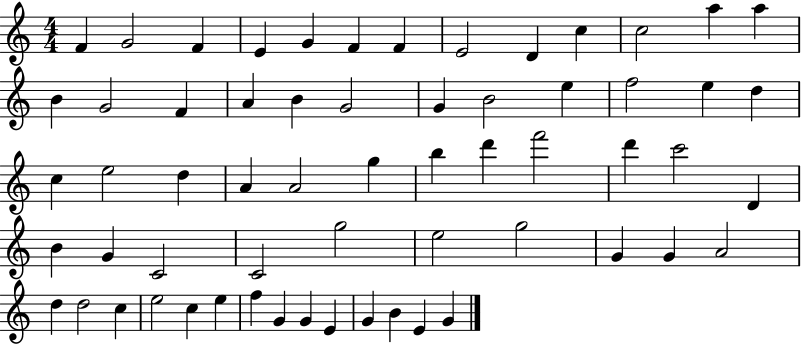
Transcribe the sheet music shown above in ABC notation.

X:1
T:
M:4/4
L:1/8
K:C
F2 G4 F2 | E2 G2 F2 F2 | E4 D2 c2 | c4 a2 a2 |
B2 G4 F2 | A2 B2 G4 | G2 B4 e2 | f4 e2 d2 |
c2 e4 d2 | A2 A4 g2 | b2 d'2 f'4 | d'2 c'4 D2 |
B2 G2 C4 | C4 g4 | e4 g4 | G2 G2 A4 |
d2 d4 c2 | e4 c2 e2 | f2 G2 G2 E2 | G2 B2 E2 G2 |]